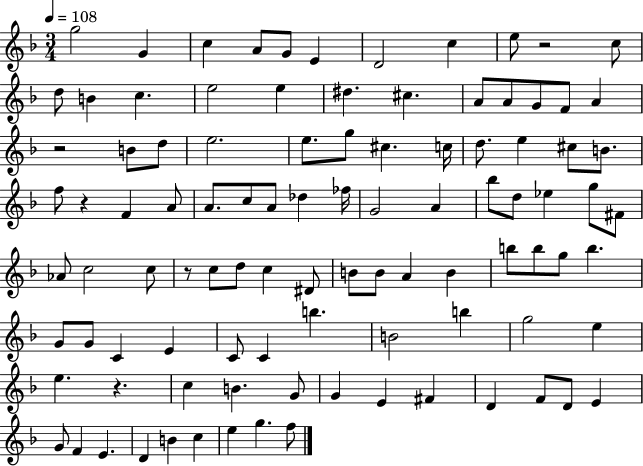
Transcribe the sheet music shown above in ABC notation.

X:1
T:
M:3/4
L:1/8
Q:1/4=108
K:F
g4 G2 | c2 A G E2 | D4 c2 | e z4 c |
d =B2 c3 | e4 e2 | ^d3 ^c3 | A A G F A2 |
z4 =B d | e6 | e3/2 g ^c3 =c/2 | d3/2 e2 ^c =B3/2 |
f z2 F2 A | A3/2 c A _d2 _f/2 | G4 A2 | b d _e2 g ^F |
_A c4 c | z c d c2 ^D | =B =B A2 =B2 | =b =b g =b3 |
G G C2 E2 | C C2 =b3 | =B4 =b2 | g4 e2 |
e3 z3 | c2 =B3 G | G2 E2 ^F2 | D2 F D E2 |
G F2 E3 | D2 =B2 c2 | e2 g3 f |]